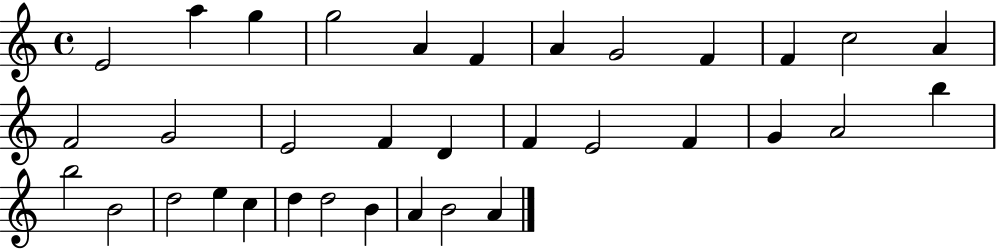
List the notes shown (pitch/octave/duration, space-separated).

E4/h A5/q G5/q G5/h A4/q F4/q A4/q G4/h F4/q F4/q C5/h A4/q F4/h G4/h E4/h F4/q D4/q F4/q E4/h F4/q G4/q A4/h B5/q B5/h B4/h D5/h E5/q C5/q D5/q D5/h B4/q A4/q B4/h A4/q